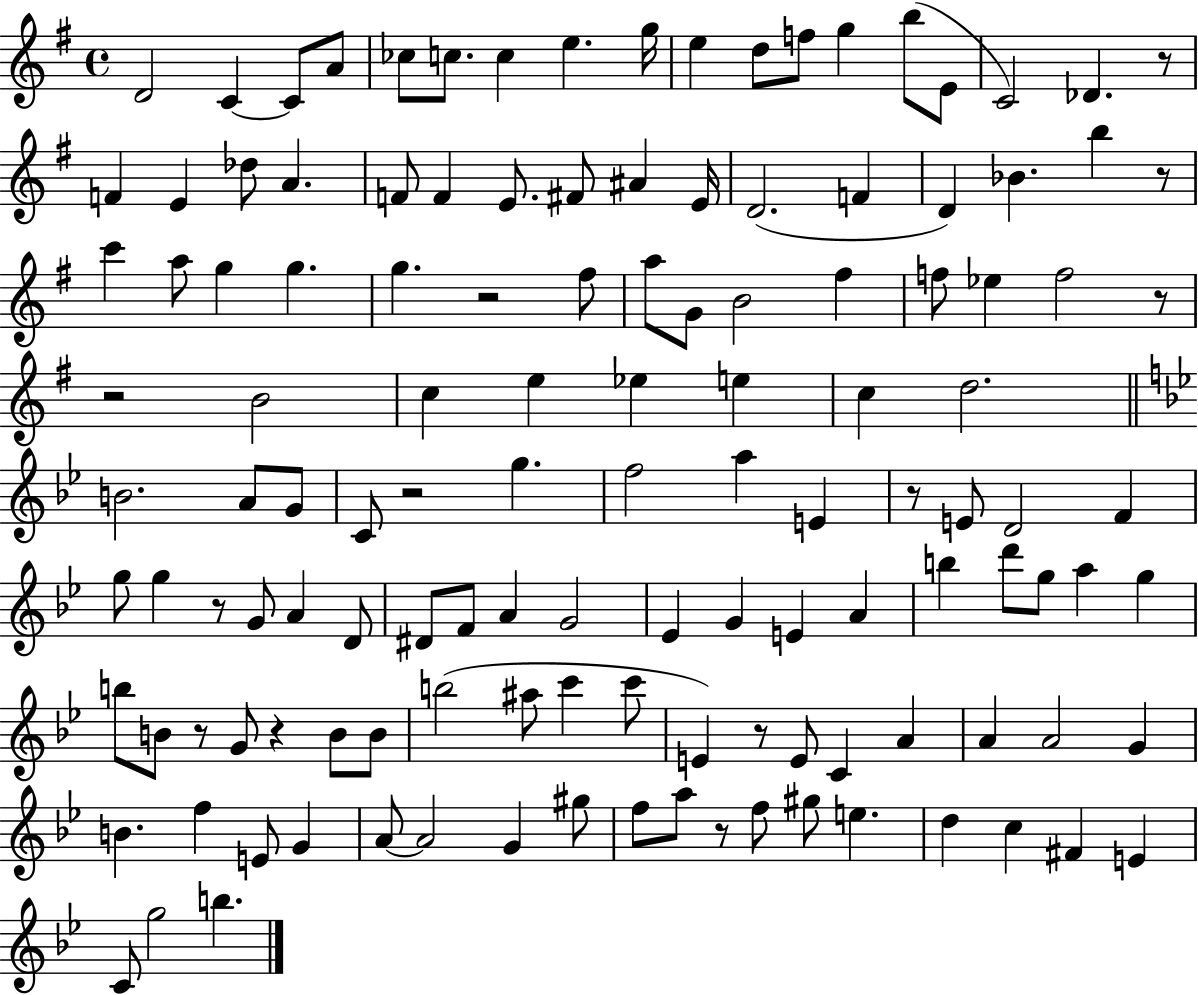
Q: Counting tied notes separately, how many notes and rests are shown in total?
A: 129